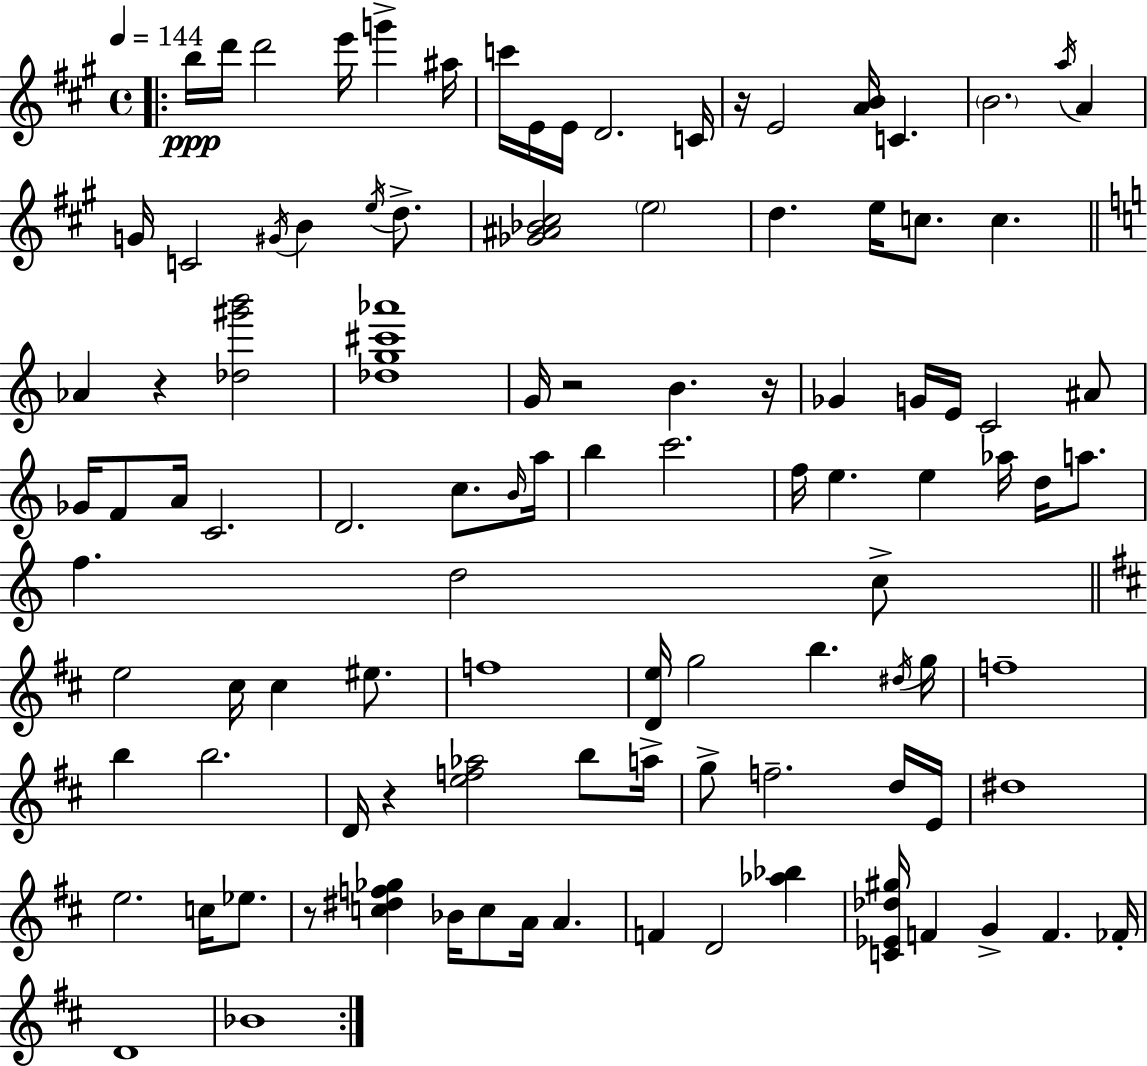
B5/s D6/s D6/h E6/s G6/q A#5/s C6/s E4/s E4/s D4/h. C4/s R/s E4/h [A4,B4]/s C4/q. B4/h. {A5/s} A4/q G4/s C4/h {G#4/s} B4/q {E5/s} D5/e. [Gb4,A#4,Bb4,C#5]/h E5/h D5/q. E5/s C5/e. C5/q. Ab4/q R/q [Db5,G#6,B6]/h [Db5,G5,C#6,Ab6]/w G4/s R/h B4/q. R/s Gb4/q G4/s E4/s C4/h A#4/e Gb4/s F4/e A4/s C4/h. D4/h. C5/e. {B4/s} A5/s B5/q C6/h. F5/s E5/q. E5/q Ab5/s D5/s A5/e. F5/q. D5/h C5/e E5/h C#5/s C#5/q E#5/e. F5/w [D4,E5]/s G5/h B5/q. {D#5/s} G5/s F5/w B5/q B5/h. D4/s R/q [E5,F5,Ab5]/h B5/e A5/s G5/e F5/h. D5/s E4/s D#5/w E5/h. C5/s Eb5/e. R/e [C5,D#5,F5,Gb5]/q Bb4/s C5/e A4/s A4/q. F4/q D4/h [Ab5,Bb5]/q [C4,Eb4,Db5,G#5]/s F4/q G4/q F4/q. Fb4/s D4/w Bb4/w